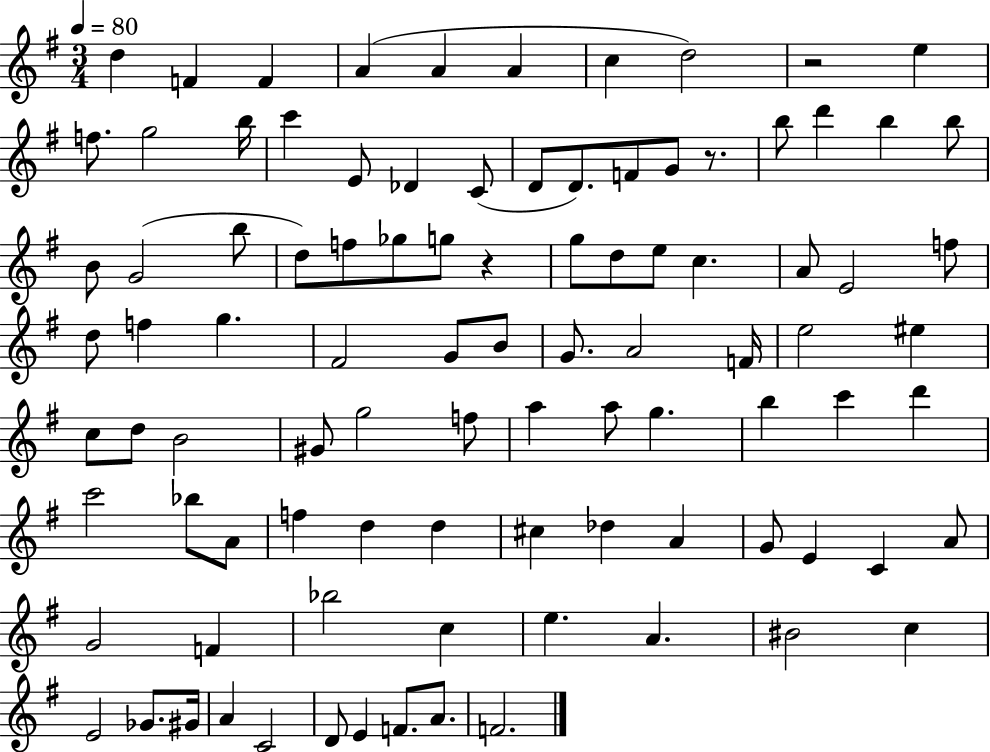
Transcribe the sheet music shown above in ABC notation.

X:1
T:
M:3/4
L:1/8
Q:1/4=80
K:G
d2 =F2 =F2 | (A2 A2 A2 | c2 d4) | z4 e2 |
=f3/2 g4 b/2 | c'2 E _D2 (C | D D3/2) =F G z3/2 | b d'2 b2 b |
B (G4 b | d) =f _g =g z2 | g d e c3 | A E4 =f |
d =f2 g3 | F4 G B | G3/2 A4 =F/2 | e4 ^e2 |
c d B4 | ^G =g4 =f | a2 a g3 | b2 c'2 d'2 |
c'4 _b A | =f2 d2 d2 | ^c2 _d2 A2 | G E2 C2 A |
G4 =F2 | _b4 c2 | e3 A3 | ^B4 c2 |
E4 _G3/2 ^G/2 | A2 C4 | D E2 =F3/2 A3/2 | =F6 |]